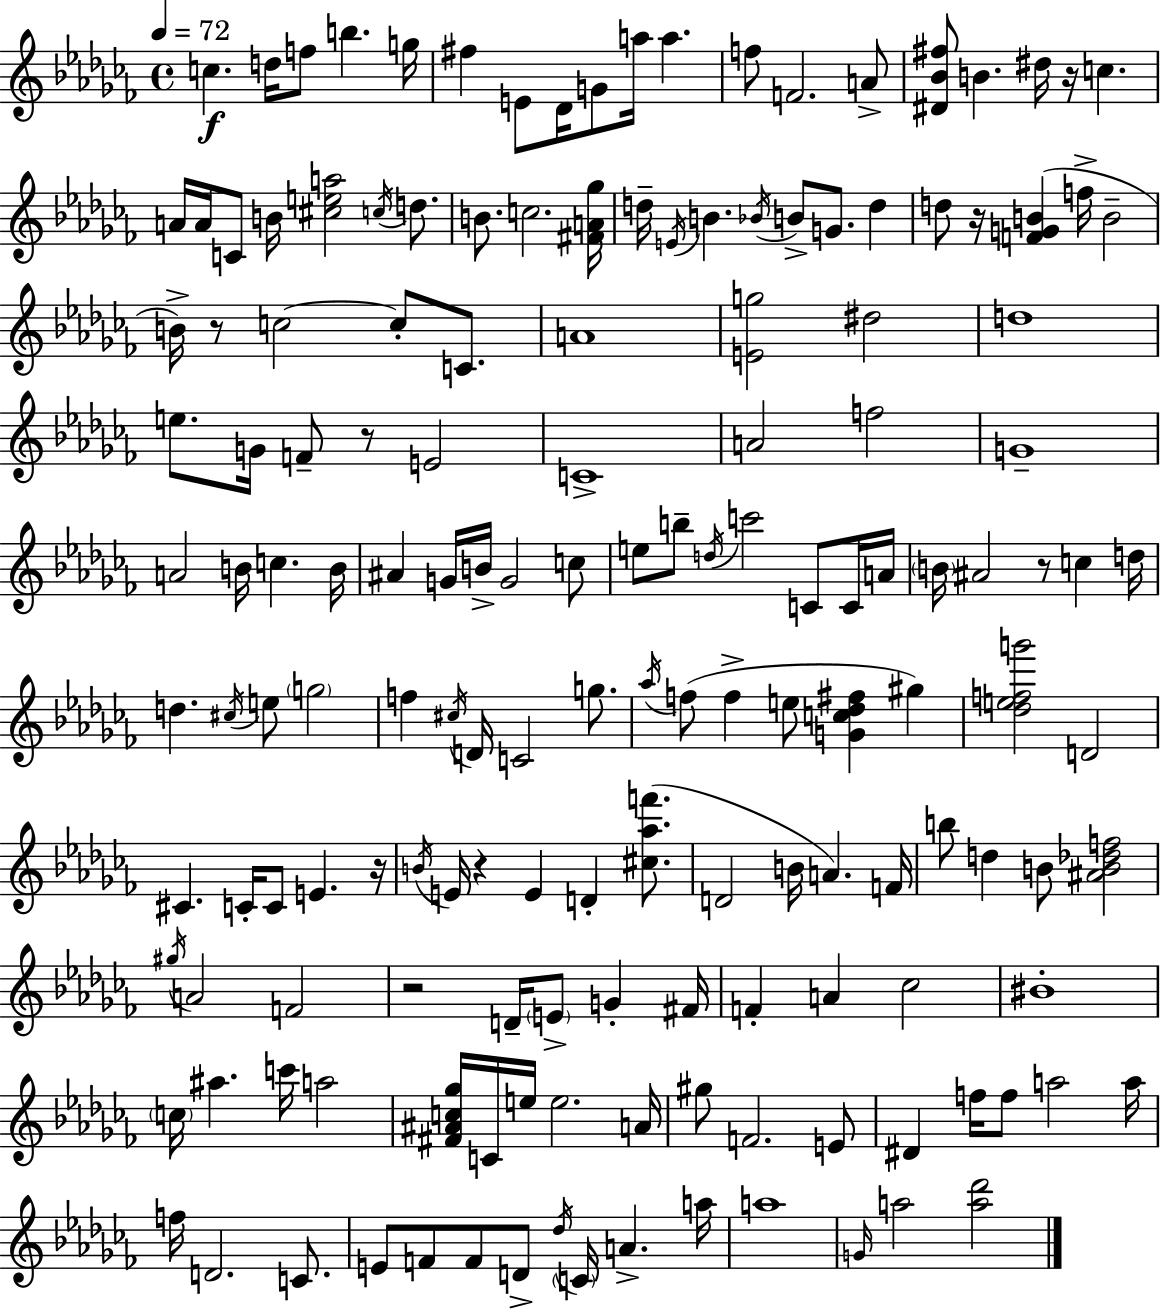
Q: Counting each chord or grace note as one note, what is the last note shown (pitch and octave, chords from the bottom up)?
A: [A5,Db6]